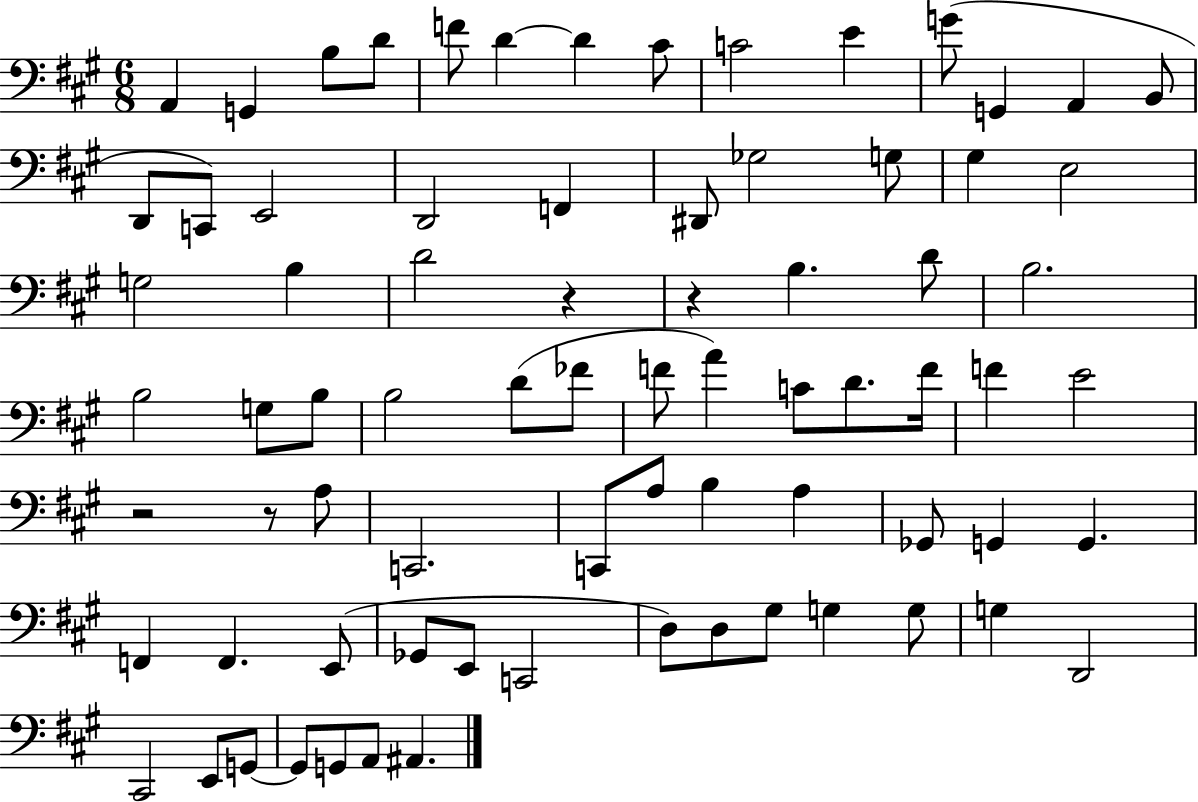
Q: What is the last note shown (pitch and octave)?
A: A#2